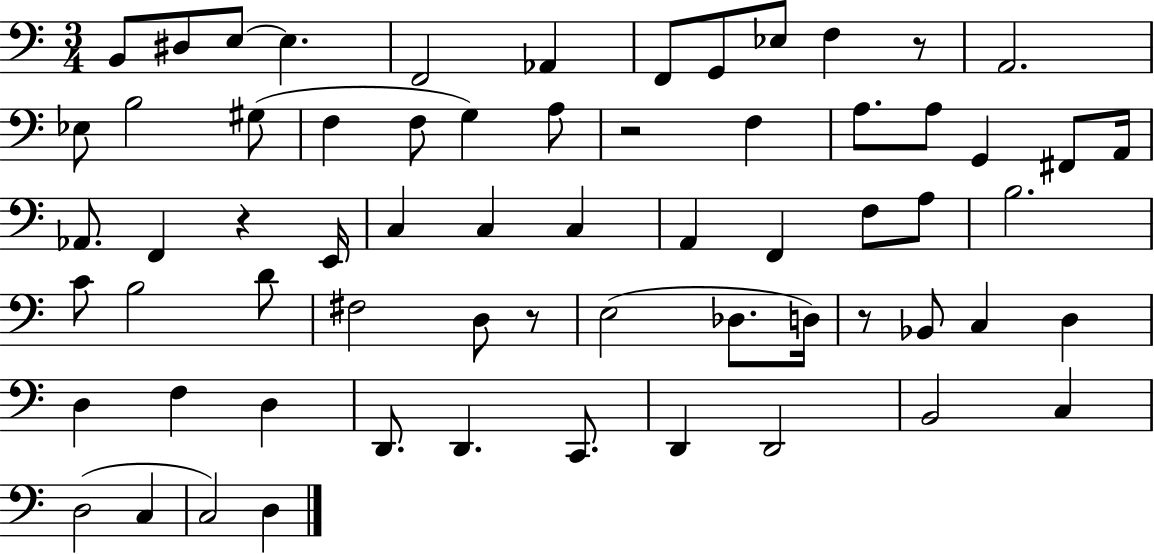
X:1
T:
M:3/4
L:1/8
K:C clef=bass
B,, ^D, E,- E,3 | F,,4 _A,,2 | F,, G,, _E, F,2 z | A,,6 |
_E, B,4 (^G, | F,2 F, G,2) A, | z4 F,2 | A,3/2 A, G,,2 ^F,, A,,/2 |
_A,,3/2 F,,2 z2 E,,/2 | C,2 C,2 C,2 | A,,2 F,,2 F, A, | B,6 |
C B,4 D | ^F,4 D, z | (E,4 _D,3/2 =D,/2) | z _B,, C,2 D,2 |
D,2 F,2 D,2 | D,,3/2 D,,3 C,,3/2 | D,,2 D,,4 | B,,4 C,2 |
(D,4 C,2 | C,4) D,2 |]